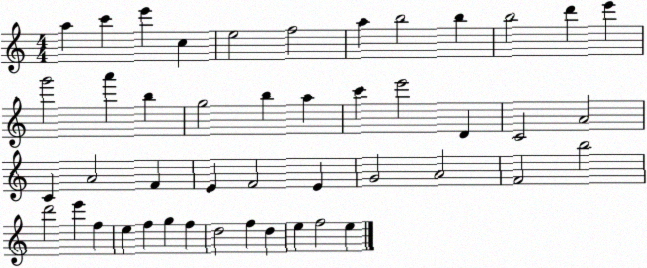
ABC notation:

X:1
T:
M:4/4
L:1/8
K:C
a2 c'2 e'2 c2 | e4 f4 | a2 b4 b2 | b4 d'2 e'2 |
g'4 a'2 b2 | g4 b2 a2 | c'2 e'4 D2 | C4 A4 |
C2 A4 F2 | E2 F4 E2 | G4 A4 | F4 b4 |
d'4 e'2 f2 | e2 f2 g2 f2 | d4 f2 d2 | e2 f4 e2 |]